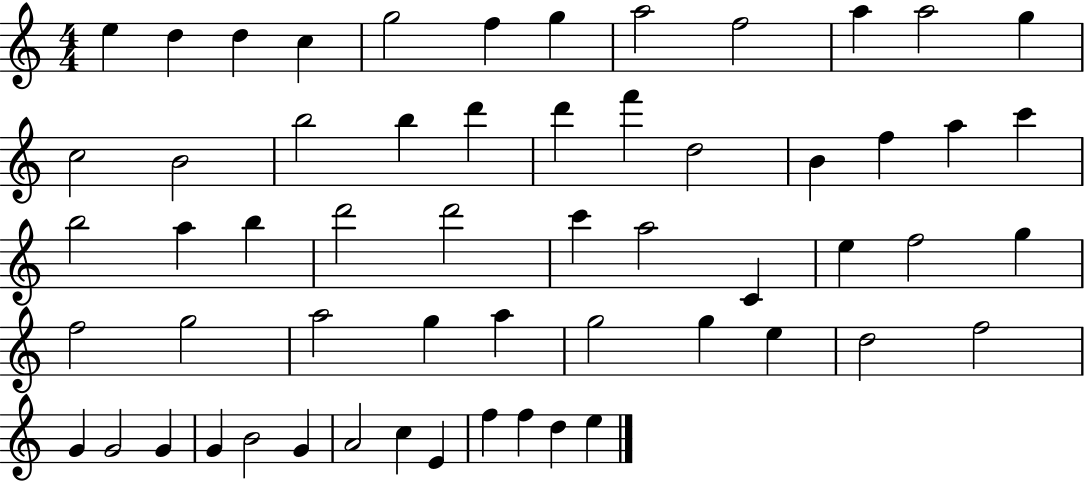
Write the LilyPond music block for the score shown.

{
  \clef treble
  \numericTimeSignature
  \time 4/4
  \key c \major
  e''4 d''4 d''4 c''4 | g''2 f''4 g''4 | a''2 f''2 | a''4 a''2 g''4 | \break c''2 b'2 | b''2 b''4 d'''4 | d'''4 f'''4 d''2 | b'4 f''4 a''4 c'''4 | \break b''2 a''4 b''4 | d'''2 d'''2 | c'''4 a''2 c'4 | e''4 f''2 g''4 | \break f''2 g''2 | a''2 g''4 a''4 | g''2 g''4 e''4 | d''2 f''2 | \break g'4 g'2 g'4 | g'4 b'2 g'4 | a'2 c''4 e'4 | f''4 f''4 d''4 e''4 | \break \bar "|."
}